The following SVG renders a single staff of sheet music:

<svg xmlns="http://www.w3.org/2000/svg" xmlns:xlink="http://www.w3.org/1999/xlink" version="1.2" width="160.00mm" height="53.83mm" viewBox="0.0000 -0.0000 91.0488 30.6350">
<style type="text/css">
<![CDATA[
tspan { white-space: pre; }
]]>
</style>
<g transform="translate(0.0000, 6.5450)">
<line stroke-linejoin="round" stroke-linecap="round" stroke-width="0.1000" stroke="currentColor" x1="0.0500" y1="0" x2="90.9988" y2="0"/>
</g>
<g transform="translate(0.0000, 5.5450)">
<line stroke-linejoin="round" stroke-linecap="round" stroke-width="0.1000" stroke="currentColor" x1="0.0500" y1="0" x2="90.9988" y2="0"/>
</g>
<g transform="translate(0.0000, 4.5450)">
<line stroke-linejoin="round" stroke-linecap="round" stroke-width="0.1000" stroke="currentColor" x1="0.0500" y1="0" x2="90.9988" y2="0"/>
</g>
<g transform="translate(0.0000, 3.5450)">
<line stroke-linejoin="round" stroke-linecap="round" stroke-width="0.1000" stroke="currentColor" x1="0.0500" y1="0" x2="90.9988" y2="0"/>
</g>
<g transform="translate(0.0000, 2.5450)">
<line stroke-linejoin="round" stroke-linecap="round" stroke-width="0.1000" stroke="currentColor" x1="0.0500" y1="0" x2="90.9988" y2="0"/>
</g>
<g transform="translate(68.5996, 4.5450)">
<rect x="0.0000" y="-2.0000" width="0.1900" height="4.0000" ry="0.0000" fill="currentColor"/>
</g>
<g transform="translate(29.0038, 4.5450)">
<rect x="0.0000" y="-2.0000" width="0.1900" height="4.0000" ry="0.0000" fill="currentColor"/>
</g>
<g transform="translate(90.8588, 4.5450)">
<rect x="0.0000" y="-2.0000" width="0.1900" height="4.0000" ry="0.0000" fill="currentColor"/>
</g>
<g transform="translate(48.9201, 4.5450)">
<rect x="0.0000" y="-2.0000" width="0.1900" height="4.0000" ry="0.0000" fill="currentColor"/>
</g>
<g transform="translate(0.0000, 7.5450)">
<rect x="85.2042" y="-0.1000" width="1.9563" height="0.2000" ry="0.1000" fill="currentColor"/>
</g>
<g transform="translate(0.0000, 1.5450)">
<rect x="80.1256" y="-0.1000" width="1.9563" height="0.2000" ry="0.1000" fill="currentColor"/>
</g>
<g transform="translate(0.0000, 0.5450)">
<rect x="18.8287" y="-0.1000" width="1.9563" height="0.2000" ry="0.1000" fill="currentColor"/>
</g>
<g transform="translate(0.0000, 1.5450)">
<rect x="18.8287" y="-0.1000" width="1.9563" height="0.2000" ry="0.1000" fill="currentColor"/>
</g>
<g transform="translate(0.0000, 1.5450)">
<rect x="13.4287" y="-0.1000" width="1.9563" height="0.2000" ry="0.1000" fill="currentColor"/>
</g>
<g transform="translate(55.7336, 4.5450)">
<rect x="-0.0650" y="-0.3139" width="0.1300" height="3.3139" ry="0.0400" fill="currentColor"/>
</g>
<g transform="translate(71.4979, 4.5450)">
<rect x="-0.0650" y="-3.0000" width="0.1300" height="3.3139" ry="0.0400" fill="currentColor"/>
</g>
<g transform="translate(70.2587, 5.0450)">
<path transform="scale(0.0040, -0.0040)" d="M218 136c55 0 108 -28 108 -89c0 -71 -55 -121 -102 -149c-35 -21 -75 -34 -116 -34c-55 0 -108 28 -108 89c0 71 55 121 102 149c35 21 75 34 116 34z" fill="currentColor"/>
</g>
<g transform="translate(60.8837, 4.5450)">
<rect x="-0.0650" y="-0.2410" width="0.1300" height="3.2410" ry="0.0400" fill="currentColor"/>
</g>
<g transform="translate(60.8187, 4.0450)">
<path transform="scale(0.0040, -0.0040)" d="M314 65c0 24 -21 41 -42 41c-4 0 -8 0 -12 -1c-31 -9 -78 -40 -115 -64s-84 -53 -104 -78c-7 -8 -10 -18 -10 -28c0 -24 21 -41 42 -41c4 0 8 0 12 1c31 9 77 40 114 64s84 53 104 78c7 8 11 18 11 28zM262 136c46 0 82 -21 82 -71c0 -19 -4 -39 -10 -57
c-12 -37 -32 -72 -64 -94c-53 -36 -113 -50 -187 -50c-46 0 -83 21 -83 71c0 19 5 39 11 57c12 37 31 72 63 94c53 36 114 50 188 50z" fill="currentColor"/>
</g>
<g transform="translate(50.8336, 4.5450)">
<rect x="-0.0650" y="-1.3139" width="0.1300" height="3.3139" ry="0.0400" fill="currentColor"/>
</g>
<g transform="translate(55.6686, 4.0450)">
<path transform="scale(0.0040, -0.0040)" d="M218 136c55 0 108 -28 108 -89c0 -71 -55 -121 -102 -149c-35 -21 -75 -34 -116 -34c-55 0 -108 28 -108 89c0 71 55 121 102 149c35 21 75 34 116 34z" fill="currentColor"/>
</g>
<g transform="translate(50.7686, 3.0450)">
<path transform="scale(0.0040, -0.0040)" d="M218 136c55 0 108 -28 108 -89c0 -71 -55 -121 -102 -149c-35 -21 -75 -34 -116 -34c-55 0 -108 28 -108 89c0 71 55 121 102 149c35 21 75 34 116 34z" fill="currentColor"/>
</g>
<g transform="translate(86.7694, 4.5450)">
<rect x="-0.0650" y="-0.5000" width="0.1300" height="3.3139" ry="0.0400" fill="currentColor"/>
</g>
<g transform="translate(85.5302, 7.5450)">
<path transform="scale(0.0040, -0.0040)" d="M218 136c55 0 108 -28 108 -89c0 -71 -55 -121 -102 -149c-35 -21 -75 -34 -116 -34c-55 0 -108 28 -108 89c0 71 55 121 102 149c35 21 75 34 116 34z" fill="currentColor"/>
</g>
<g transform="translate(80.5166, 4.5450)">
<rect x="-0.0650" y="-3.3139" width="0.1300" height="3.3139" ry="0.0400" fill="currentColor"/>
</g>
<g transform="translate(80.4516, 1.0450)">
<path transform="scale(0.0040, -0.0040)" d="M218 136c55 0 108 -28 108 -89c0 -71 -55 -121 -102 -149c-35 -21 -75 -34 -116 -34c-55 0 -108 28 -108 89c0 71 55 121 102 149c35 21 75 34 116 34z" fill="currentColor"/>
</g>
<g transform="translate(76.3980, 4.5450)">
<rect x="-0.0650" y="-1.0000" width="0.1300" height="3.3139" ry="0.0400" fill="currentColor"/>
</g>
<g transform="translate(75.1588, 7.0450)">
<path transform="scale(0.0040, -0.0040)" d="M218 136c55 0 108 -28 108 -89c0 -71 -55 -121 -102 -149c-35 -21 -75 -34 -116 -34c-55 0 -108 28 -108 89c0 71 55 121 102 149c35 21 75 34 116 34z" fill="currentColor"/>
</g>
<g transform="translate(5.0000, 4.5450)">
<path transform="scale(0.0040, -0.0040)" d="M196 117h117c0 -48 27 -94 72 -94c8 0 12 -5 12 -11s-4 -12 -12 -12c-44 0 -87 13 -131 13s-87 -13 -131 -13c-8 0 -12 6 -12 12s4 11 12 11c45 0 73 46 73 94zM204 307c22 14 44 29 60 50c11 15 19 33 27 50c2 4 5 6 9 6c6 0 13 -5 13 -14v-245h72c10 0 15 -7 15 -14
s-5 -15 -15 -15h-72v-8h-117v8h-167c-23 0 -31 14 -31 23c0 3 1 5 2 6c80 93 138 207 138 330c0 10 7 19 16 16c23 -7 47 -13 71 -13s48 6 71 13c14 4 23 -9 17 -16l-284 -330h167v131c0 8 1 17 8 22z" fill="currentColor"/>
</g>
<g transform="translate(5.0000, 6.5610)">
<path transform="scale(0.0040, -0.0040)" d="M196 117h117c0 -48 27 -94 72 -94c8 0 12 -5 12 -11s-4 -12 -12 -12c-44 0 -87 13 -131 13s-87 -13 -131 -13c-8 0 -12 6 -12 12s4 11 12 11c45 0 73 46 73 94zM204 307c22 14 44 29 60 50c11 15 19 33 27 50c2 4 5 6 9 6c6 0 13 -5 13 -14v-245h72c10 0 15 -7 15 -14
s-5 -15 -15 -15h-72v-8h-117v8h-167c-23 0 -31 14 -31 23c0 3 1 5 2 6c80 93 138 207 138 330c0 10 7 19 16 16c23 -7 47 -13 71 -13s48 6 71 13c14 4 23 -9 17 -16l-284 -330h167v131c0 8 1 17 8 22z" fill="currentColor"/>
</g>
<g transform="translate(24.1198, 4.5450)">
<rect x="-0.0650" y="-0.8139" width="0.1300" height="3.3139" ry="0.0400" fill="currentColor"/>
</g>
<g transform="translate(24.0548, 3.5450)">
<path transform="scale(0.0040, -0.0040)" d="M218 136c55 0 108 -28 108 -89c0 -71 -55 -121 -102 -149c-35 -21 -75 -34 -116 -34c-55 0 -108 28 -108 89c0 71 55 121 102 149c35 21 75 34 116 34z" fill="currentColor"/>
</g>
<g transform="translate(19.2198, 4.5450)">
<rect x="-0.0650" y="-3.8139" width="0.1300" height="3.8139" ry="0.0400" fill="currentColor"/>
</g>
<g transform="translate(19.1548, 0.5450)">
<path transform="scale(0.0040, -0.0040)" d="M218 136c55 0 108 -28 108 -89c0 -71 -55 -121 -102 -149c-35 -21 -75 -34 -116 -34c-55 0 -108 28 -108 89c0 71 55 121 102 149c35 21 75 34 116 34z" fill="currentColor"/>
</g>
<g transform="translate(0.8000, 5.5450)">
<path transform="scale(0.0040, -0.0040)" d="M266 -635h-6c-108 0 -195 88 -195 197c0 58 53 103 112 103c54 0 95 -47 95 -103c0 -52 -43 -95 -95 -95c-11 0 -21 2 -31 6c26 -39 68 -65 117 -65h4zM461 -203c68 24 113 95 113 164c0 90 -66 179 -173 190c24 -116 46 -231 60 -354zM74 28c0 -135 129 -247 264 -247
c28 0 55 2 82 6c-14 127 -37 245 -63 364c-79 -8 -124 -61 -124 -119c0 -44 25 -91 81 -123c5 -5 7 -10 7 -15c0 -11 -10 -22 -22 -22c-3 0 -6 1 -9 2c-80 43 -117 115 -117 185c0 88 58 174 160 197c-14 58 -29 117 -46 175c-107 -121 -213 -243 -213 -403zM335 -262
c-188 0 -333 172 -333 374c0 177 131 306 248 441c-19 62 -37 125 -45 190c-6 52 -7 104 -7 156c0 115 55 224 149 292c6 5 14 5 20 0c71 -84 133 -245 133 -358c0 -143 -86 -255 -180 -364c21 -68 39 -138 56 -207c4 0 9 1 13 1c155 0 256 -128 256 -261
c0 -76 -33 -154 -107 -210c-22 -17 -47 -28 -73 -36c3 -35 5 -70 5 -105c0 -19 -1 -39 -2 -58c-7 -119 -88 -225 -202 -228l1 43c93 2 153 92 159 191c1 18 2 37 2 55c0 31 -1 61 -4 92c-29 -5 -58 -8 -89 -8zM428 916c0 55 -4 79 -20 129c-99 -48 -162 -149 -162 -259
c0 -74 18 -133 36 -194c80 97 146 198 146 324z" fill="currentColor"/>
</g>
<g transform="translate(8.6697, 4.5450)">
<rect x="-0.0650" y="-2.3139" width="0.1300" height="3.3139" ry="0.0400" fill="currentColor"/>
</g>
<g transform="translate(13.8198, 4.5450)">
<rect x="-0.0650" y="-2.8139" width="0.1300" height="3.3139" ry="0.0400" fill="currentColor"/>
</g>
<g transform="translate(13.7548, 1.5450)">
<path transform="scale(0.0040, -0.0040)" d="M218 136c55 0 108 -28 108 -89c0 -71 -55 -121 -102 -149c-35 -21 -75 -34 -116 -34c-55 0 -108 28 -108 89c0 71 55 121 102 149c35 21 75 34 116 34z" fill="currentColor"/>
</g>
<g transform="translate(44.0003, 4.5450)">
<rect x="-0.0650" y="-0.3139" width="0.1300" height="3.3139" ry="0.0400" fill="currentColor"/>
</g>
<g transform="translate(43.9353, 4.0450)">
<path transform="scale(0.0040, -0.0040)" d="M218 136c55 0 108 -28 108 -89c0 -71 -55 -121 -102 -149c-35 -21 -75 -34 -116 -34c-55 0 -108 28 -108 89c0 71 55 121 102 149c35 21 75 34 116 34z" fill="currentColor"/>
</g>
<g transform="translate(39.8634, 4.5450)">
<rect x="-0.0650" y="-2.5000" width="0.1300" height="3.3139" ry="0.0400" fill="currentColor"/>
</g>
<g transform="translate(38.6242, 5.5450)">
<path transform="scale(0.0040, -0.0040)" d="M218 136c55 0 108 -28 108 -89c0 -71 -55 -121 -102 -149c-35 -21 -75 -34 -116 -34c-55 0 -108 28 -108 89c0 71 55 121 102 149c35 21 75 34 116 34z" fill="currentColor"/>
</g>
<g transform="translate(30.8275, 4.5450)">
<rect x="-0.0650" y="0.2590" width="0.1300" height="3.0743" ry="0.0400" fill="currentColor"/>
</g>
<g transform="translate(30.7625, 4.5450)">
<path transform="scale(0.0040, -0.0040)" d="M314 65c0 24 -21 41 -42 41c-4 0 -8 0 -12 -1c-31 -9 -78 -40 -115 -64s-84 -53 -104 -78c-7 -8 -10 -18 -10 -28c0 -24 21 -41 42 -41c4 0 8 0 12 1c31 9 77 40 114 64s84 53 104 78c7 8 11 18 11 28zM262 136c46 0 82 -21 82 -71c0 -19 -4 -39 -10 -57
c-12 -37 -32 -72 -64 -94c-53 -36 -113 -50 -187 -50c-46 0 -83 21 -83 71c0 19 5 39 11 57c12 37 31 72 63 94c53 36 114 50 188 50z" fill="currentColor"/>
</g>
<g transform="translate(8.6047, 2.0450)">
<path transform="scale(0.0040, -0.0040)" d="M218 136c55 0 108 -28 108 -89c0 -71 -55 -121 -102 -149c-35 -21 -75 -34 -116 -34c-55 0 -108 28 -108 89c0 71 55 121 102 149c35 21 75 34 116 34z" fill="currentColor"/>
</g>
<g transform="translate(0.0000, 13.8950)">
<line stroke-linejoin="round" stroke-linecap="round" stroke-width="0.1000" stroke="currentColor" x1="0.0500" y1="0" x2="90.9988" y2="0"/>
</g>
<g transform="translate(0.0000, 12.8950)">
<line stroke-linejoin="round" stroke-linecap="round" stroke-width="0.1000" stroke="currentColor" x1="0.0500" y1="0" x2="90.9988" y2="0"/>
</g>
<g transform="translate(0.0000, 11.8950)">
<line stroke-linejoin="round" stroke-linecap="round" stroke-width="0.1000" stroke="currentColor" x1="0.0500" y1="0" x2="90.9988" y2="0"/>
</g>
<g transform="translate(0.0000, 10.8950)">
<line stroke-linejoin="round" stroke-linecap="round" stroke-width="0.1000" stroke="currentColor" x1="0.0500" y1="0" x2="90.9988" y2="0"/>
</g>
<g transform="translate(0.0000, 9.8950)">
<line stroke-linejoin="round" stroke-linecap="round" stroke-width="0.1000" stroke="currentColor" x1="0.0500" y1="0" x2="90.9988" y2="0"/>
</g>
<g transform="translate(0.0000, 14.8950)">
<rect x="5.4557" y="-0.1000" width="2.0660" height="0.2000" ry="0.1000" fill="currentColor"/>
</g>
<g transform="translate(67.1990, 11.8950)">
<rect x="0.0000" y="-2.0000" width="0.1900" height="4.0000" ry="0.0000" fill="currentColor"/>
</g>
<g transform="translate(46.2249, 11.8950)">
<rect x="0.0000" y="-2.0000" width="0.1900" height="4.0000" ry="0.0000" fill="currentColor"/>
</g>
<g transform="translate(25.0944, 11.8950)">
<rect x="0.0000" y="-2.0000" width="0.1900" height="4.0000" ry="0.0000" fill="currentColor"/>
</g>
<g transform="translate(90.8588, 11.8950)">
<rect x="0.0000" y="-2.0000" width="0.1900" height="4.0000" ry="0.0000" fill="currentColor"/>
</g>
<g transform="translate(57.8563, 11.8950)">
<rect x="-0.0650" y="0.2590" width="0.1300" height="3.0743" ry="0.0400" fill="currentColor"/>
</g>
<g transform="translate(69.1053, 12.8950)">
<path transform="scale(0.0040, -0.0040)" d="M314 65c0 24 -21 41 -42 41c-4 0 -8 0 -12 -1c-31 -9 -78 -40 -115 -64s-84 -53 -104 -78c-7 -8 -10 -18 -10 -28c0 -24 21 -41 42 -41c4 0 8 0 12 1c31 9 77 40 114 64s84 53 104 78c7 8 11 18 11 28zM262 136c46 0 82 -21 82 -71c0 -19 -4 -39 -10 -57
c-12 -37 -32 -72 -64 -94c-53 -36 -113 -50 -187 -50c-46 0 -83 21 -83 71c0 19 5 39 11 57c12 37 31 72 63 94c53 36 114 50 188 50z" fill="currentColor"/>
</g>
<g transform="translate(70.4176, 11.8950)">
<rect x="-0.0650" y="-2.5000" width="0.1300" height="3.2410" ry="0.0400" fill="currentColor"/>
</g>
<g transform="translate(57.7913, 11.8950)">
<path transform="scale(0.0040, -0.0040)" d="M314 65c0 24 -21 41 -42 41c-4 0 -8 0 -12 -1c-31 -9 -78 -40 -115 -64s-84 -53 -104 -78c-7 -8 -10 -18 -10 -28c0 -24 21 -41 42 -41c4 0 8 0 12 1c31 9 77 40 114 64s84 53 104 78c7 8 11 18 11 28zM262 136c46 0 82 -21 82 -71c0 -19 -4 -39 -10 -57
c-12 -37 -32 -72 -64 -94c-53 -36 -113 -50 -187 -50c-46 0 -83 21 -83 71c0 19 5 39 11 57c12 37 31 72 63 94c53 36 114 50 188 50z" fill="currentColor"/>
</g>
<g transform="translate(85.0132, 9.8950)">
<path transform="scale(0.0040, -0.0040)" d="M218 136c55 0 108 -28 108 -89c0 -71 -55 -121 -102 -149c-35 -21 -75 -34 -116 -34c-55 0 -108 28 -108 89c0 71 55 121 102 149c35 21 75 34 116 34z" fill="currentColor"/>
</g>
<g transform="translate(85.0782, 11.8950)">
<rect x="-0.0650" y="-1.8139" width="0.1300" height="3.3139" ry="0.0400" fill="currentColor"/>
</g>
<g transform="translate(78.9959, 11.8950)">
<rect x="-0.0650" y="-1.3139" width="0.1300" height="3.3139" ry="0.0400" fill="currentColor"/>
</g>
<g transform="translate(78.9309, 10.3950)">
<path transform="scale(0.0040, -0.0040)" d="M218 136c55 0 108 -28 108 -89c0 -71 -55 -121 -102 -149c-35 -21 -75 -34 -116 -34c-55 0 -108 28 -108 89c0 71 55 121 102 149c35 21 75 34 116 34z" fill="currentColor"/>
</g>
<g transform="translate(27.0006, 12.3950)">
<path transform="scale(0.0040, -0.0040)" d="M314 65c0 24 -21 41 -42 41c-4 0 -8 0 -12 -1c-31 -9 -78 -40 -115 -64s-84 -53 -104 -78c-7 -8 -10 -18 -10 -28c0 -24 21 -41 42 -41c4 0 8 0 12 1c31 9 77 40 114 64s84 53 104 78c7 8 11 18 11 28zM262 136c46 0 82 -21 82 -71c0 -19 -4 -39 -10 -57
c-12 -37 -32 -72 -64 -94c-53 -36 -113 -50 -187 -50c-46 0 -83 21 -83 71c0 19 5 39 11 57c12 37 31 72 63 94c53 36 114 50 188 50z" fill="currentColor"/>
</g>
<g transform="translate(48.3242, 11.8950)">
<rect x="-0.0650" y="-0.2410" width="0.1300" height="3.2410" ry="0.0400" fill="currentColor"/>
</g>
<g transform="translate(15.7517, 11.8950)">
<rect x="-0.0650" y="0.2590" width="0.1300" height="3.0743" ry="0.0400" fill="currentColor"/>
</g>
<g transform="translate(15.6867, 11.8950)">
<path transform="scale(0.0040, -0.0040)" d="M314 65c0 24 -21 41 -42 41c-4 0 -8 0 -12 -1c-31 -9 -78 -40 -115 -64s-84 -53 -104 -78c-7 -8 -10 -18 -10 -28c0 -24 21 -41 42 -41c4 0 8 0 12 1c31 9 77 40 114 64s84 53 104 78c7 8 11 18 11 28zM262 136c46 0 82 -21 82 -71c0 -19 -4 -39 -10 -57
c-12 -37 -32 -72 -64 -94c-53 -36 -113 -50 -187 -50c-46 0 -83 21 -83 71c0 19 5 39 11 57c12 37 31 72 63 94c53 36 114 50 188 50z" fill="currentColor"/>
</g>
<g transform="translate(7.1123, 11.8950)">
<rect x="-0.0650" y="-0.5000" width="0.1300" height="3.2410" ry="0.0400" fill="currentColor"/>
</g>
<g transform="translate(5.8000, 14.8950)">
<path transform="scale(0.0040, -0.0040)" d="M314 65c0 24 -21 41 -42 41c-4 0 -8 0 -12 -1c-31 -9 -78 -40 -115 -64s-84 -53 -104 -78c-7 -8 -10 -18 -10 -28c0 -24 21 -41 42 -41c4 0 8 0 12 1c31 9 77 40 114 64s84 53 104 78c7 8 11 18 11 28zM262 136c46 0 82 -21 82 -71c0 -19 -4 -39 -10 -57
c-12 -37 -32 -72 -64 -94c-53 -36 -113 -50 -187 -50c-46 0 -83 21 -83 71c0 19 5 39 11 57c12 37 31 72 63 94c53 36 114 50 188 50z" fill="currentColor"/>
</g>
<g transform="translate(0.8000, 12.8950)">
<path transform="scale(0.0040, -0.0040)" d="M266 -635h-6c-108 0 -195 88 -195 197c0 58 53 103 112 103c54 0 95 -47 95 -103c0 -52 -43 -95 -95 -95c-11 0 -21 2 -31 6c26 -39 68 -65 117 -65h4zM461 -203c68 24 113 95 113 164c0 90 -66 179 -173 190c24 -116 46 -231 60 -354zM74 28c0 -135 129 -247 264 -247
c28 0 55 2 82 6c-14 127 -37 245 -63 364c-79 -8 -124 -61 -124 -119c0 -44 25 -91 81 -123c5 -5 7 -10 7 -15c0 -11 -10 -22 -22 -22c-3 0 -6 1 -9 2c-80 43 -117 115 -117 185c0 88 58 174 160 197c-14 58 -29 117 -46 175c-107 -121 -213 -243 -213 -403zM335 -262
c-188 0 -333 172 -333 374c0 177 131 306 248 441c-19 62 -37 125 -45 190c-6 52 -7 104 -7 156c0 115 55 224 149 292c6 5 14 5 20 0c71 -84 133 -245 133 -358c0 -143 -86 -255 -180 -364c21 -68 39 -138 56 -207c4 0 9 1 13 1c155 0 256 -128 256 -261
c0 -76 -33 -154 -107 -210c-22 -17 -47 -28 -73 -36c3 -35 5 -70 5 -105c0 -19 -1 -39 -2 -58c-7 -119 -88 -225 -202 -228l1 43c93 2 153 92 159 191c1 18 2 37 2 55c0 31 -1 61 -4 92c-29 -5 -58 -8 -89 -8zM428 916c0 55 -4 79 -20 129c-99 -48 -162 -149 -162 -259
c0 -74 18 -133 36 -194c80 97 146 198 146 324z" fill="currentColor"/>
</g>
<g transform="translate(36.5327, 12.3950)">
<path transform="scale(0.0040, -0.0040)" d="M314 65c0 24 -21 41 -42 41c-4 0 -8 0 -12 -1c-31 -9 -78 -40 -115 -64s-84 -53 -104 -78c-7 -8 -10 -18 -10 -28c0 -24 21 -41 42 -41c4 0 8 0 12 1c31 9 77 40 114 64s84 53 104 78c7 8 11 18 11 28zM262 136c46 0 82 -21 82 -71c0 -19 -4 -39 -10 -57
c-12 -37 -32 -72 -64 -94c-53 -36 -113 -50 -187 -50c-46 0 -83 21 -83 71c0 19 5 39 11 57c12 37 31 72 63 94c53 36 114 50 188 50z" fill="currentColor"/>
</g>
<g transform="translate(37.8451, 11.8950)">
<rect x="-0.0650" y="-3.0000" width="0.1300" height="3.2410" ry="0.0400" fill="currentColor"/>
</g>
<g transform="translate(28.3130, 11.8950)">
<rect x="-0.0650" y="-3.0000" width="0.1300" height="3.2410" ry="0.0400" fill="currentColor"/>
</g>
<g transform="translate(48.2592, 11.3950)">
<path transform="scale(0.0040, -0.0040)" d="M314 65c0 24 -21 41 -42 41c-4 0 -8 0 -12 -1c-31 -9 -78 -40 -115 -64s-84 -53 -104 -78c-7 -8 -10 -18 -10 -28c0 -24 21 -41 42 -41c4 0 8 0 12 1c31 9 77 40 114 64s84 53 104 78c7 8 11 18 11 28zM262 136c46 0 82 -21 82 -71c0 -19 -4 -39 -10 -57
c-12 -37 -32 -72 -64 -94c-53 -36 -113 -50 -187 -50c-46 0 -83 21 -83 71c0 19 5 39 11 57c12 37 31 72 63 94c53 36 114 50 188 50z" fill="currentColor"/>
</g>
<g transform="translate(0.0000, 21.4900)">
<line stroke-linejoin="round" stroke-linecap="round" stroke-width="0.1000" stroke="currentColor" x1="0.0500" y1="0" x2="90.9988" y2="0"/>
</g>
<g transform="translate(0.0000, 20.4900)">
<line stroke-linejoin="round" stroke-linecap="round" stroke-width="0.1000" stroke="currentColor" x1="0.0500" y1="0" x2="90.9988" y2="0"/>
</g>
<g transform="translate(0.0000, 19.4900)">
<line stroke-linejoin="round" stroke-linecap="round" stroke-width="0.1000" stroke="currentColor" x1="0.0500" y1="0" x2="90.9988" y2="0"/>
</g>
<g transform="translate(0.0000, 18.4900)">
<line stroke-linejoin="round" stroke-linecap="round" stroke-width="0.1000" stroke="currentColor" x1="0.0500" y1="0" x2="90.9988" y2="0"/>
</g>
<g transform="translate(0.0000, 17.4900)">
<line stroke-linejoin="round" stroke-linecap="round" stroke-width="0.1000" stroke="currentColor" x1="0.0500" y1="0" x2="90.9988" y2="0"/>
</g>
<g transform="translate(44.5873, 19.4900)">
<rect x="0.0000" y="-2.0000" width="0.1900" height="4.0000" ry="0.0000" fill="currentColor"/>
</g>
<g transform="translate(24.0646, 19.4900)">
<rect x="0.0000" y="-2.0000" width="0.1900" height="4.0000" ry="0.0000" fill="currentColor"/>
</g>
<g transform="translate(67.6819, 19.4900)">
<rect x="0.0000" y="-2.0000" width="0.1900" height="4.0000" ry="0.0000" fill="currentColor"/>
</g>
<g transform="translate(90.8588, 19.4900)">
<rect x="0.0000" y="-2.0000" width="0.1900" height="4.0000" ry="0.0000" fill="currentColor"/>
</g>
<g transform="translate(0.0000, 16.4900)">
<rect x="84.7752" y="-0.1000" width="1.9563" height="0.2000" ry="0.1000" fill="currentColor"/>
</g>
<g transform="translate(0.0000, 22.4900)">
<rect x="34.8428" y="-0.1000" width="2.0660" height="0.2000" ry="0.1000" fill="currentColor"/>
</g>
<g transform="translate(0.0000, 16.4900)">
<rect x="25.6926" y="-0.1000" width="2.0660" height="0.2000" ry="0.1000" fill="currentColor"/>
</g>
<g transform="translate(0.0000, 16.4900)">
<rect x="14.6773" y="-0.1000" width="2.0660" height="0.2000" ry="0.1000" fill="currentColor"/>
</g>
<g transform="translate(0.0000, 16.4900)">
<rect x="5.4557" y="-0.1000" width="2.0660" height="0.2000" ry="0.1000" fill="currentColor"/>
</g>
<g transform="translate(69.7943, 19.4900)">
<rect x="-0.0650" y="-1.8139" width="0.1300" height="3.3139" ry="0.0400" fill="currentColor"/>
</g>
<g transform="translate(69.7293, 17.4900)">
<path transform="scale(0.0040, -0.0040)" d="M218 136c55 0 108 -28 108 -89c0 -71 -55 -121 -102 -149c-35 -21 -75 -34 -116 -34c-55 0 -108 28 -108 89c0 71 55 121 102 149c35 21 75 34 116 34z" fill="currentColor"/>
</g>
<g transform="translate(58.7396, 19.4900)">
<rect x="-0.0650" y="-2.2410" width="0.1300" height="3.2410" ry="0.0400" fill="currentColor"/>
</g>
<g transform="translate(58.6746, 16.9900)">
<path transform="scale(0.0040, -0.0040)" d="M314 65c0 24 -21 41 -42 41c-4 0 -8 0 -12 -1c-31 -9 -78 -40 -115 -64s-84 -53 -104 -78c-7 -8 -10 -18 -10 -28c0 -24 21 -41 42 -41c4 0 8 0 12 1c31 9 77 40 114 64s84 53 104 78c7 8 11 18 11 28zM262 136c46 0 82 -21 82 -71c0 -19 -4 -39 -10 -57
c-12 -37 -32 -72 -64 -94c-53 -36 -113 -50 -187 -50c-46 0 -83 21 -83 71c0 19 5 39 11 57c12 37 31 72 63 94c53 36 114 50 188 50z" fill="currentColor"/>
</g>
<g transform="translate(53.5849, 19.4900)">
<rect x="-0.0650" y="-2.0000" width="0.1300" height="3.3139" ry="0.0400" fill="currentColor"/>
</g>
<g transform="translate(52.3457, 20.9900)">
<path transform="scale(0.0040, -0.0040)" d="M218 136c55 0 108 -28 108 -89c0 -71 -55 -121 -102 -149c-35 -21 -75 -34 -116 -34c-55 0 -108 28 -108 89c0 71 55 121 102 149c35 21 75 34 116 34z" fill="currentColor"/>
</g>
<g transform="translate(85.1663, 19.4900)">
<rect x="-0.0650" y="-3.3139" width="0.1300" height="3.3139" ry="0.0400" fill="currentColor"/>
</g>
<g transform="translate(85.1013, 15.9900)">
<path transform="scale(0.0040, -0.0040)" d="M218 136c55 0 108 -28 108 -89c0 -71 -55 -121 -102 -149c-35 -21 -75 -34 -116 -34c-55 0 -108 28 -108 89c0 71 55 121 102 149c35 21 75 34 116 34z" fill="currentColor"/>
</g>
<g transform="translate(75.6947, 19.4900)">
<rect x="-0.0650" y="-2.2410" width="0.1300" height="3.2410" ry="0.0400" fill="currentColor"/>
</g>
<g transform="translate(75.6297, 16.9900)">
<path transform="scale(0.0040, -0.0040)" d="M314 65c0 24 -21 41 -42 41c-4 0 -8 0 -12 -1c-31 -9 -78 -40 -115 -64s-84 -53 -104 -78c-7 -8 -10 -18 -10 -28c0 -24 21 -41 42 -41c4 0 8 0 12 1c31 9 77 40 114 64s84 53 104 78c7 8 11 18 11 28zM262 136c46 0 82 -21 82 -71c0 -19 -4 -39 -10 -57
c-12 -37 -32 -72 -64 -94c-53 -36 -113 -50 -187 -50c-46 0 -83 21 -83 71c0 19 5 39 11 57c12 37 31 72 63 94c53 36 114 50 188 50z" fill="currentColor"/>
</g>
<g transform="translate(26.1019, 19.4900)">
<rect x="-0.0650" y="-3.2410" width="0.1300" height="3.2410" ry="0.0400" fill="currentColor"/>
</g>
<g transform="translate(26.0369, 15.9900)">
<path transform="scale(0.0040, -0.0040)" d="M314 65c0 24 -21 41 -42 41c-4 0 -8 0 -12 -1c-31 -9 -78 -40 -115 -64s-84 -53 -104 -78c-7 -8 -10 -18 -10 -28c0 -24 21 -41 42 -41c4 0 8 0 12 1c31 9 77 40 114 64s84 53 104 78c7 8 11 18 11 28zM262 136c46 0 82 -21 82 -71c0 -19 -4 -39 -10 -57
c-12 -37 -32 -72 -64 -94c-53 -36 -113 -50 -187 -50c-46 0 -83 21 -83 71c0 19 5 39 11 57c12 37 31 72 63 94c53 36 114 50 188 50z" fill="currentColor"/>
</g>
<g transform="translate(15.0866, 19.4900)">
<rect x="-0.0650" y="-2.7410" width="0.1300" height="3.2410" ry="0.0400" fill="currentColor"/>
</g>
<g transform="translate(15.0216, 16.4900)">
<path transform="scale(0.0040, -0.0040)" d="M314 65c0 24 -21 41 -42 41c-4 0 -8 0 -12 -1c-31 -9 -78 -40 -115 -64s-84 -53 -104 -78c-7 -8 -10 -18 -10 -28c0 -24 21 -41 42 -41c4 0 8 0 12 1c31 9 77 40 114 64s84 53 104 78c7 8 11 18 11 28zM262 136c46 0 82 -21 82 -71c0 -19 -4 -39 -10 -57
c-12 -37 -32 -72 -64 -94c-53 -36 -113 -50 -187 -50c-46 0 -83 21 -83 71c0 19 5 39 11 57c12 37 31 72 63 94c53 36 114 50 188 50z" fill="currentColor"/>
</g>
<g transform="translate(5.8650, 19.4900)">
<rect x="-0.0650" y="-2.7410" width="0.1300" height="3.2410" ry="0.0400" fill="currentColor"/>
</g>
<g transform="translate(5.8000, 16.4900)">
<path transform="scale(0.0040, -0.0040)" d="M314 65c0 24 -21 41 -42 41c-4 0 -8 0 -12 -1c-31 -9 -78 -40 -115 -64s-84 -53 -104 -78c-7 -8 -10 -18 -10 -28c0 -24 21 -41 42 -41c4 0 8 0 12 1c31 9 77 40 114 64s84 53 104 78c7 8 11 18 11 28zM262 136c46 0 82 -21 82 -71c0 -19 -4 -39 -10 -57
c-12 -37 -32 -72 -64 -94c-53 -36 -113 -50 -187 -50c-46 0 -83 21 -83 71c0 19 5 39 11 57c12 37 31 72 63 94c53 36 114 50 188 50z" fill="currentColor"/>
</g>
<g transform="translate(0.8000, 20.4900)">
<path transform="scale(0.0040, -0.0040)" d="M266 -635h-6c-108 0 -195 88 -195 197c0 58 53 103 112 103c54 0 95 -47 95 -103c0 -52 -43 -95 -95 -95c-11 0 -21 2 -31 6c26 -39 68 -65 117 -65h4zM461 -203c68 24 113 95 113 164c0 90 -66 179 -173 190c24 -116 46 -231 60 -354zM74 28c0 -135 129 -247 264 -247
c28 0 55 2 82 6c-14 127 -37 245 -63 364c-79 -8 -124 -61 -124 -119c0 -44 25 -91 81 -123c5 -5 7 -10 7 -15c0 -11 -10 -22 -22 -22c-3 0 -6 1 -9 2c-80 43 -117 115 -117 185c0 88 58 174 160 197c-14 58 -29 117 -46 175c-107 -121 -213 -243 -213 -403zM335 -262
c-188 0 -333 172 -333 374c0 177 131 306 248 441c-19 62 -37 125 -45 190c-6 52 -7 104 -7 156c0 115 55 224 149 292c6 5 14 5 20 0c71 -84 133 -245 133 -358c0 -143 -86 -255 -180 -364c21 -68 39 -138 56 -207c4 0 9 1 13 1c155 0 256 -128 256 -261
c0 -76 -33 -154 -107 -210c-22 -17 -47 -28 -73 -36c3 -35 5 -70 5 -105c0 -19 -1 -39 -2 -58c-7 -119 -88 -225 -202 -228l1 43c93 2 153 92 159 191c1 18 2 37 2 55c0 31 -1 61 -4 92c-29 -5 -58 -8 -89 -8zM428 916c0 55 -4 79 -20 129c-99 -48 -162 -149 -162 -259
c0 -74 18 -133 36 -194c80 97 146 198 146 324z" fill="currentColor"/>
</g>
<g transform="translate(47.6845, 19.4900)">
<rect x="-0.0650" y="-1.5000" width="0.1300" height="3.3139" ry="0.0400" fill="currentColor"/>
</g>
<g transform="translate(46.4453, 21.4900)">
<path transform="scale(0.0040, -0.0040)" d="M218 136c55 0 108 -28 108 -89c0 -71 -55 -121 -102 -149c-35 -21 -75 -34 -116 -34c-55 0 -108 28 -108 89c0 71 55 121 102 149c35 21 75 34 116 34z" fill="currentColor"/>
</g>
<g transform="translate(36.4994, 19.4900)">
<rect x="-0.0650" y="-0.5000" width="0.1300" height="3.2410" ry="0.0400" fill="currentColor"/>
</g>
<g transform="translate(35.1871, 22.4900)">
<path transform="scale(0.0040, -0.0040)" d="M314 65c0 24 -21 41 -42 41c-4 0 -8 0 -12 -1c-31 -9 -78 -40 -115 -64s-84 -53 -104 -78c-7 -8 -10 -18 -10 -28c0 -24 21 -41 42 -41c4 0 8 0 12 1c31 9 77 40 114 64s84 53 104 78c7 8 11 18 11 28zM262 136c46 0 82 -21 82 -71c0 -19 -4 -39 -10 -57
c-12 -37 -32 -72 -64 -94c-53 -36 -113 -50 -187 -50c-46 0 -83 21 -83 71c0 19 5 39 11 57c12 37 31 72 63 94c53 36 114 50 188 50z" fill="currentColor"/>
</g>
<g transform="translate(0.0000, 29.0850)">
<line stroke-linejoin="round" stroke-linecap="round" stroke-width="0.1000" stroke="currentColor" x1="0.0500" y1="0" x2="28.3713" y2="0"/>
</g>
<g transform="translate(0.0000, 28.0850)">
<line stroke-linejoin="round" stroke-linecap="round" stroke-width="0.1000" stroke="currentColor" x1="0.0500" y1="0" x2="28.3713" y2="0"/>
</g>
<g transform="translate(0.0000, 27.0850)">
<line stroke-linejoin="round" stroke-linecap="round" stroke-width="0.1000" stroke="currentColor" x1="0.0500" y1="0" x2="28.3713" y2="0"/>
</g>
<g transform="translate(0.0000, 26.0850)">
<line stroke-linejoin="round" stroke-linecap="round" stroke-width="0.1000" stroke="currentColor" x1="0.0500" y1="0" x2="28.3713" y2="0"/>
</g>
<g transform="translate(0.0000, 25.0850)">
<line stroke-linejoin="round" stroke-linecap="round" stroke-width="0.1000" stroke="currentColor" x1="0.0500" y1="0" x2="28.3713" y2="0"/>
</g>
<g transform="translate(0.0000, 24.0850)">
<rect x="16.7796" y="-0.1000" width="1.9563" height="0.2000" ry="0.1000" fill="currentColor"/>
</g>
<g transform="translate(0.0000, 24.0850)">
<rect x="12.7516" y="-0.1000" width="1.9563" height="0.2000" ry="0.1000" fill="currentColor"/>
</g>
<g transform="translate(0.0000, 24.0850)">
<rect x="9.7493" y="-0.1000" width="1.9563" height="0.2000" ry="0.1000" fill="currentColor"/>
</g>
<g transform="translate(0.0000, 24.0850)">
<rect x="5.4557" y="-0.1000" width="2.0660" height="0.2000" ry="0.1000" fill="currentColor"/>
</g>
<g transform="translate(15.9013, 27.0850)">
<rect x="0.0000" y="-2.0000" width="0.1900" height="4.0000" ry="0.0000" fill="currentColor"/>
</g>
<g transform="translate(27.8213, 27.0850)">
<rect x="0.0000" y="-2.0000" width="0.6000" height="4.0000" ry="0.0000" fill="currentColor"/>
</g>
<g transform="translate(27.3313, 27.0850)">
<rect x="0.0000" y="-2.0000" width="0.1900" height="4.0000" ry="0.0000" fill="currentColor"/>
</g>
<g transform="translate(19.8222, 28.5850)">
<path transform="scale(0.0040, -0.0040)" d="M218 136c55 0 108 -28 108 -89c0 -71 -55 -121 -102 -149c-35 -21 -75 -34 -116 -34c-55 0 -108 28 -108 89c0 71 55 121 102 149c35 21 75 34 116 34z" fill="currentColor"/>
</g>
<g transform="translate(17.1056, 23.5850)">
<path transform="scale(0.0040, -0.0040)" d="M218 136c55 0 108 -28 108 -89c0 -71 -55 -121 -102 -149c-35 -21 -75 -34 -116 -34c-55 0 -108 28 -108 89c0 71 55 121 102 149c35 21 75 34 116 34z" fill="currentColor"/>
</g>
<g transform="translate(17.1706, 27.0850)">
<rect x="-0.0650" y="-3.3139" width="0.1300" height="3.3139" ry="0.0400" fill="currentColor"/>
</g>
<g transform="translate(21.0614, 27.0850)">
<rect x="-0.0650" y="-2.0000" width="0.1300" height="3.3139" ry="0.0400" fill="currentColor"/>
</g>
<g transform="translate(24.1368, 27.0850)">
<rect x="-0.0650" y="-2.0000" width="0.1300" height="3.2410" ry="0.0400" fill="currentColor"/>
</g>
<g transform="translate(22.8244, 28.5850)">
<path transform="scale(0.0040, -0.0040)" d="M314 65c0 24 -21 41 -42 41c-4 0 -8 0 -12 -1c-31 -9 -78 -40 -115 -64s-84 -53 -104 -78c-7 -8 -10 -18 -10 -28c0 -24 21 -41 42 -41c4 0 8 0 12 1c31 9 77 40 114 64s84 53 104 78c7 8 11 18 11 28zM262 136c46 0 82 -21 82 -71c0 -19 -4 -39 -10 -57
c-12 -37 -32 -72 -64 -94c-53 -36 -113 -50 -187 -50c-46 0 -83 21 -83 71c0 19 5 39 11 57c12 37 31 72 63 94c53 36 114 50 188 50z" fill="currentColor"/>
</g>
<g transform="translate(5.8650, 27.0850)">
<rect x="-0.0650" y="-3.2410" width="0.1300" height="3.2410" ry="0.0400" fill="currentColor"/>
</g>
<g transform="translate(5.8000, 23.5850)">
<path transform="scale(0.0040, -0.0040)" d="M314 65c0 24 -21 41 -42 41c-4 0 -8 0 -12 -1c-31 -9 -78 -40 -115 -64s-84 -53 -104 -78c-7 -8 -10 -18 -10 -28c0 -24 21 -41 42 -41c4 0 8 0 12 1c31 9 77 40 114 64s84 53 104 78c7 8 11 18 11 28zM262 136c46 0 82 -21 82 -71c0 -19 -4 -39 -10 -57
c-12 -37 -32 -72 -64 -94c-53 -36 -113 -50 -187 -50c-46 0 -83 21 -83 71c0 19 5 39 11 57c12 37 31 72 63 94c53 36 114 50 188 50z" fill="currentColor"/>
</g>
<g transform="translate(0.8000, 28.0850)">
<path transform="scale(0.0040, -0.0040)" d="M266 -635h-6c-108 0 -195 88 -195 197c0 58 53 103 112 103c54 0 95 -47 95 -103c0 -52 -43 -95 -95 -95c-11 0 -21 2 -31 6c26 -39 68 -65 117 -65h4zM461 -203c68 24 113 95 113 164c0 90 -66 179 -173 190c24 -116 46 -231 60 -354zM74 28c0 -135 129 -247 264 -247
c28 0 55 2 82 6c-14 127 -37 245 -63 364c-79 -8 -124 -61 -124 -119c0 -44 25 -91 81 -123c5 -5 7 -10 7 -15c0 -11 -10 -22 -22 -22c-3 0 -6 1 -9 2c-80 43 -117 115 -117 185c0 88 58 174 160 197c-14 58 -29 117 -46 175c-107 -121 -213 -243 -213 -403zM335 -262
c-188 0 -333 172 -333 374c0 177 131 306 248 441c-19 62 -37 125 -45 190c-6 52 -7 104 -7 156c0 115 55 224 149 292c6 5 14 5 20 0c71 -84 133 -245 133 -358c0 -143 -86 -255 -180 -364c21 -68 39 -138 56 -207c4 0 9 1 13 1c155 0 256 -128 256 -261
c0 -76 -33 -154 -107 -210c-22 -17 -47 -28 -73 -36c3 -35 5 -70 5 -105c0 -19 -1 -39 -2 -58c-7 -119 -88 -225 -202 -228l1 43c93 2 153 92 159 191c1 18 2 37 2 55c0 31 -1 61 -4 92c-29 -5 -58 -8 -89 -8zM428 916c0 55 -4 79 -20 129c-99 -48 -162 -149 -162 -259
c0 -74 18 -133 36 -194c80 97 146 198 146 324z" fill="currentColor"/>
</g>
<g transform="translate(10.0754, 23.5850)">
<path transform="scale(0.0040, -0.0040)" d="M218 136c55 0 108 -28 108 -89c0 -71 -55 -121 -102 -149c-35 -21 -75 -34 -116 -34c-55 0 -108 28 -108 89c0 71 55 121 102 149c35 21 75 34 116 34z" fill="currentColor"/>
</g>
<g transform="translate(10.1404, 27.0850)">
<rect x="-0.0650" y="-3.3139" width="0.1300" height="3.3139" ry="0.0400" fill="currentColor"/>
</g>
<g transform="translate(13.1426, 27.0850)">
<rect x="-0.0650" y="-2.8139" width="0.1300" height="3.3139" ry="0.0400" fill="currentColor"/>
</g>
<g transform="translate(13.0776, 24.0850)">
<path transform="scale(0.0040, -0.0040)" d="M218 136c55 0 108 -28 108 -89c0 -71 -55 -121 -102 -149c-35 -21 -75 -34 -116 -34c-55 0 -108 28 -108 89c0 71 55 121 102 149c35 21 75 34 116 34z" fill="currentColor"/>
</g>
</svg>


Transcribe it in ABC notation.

X:1
T:
M:4/4
L:1/8
K:C
g2 a2 c'2 d2 | B4 G2 c2 | e2 c2 c4 | A2 D2 b2 C2 |
C4 B4 | A4 A4 | c4 B4 | G4 e2 f2 |
a4 a4 | b4 C4 | E2 F2 g4 | f2 g4 b2 |
b4 b2 a2 | b2 F2 F4 |]